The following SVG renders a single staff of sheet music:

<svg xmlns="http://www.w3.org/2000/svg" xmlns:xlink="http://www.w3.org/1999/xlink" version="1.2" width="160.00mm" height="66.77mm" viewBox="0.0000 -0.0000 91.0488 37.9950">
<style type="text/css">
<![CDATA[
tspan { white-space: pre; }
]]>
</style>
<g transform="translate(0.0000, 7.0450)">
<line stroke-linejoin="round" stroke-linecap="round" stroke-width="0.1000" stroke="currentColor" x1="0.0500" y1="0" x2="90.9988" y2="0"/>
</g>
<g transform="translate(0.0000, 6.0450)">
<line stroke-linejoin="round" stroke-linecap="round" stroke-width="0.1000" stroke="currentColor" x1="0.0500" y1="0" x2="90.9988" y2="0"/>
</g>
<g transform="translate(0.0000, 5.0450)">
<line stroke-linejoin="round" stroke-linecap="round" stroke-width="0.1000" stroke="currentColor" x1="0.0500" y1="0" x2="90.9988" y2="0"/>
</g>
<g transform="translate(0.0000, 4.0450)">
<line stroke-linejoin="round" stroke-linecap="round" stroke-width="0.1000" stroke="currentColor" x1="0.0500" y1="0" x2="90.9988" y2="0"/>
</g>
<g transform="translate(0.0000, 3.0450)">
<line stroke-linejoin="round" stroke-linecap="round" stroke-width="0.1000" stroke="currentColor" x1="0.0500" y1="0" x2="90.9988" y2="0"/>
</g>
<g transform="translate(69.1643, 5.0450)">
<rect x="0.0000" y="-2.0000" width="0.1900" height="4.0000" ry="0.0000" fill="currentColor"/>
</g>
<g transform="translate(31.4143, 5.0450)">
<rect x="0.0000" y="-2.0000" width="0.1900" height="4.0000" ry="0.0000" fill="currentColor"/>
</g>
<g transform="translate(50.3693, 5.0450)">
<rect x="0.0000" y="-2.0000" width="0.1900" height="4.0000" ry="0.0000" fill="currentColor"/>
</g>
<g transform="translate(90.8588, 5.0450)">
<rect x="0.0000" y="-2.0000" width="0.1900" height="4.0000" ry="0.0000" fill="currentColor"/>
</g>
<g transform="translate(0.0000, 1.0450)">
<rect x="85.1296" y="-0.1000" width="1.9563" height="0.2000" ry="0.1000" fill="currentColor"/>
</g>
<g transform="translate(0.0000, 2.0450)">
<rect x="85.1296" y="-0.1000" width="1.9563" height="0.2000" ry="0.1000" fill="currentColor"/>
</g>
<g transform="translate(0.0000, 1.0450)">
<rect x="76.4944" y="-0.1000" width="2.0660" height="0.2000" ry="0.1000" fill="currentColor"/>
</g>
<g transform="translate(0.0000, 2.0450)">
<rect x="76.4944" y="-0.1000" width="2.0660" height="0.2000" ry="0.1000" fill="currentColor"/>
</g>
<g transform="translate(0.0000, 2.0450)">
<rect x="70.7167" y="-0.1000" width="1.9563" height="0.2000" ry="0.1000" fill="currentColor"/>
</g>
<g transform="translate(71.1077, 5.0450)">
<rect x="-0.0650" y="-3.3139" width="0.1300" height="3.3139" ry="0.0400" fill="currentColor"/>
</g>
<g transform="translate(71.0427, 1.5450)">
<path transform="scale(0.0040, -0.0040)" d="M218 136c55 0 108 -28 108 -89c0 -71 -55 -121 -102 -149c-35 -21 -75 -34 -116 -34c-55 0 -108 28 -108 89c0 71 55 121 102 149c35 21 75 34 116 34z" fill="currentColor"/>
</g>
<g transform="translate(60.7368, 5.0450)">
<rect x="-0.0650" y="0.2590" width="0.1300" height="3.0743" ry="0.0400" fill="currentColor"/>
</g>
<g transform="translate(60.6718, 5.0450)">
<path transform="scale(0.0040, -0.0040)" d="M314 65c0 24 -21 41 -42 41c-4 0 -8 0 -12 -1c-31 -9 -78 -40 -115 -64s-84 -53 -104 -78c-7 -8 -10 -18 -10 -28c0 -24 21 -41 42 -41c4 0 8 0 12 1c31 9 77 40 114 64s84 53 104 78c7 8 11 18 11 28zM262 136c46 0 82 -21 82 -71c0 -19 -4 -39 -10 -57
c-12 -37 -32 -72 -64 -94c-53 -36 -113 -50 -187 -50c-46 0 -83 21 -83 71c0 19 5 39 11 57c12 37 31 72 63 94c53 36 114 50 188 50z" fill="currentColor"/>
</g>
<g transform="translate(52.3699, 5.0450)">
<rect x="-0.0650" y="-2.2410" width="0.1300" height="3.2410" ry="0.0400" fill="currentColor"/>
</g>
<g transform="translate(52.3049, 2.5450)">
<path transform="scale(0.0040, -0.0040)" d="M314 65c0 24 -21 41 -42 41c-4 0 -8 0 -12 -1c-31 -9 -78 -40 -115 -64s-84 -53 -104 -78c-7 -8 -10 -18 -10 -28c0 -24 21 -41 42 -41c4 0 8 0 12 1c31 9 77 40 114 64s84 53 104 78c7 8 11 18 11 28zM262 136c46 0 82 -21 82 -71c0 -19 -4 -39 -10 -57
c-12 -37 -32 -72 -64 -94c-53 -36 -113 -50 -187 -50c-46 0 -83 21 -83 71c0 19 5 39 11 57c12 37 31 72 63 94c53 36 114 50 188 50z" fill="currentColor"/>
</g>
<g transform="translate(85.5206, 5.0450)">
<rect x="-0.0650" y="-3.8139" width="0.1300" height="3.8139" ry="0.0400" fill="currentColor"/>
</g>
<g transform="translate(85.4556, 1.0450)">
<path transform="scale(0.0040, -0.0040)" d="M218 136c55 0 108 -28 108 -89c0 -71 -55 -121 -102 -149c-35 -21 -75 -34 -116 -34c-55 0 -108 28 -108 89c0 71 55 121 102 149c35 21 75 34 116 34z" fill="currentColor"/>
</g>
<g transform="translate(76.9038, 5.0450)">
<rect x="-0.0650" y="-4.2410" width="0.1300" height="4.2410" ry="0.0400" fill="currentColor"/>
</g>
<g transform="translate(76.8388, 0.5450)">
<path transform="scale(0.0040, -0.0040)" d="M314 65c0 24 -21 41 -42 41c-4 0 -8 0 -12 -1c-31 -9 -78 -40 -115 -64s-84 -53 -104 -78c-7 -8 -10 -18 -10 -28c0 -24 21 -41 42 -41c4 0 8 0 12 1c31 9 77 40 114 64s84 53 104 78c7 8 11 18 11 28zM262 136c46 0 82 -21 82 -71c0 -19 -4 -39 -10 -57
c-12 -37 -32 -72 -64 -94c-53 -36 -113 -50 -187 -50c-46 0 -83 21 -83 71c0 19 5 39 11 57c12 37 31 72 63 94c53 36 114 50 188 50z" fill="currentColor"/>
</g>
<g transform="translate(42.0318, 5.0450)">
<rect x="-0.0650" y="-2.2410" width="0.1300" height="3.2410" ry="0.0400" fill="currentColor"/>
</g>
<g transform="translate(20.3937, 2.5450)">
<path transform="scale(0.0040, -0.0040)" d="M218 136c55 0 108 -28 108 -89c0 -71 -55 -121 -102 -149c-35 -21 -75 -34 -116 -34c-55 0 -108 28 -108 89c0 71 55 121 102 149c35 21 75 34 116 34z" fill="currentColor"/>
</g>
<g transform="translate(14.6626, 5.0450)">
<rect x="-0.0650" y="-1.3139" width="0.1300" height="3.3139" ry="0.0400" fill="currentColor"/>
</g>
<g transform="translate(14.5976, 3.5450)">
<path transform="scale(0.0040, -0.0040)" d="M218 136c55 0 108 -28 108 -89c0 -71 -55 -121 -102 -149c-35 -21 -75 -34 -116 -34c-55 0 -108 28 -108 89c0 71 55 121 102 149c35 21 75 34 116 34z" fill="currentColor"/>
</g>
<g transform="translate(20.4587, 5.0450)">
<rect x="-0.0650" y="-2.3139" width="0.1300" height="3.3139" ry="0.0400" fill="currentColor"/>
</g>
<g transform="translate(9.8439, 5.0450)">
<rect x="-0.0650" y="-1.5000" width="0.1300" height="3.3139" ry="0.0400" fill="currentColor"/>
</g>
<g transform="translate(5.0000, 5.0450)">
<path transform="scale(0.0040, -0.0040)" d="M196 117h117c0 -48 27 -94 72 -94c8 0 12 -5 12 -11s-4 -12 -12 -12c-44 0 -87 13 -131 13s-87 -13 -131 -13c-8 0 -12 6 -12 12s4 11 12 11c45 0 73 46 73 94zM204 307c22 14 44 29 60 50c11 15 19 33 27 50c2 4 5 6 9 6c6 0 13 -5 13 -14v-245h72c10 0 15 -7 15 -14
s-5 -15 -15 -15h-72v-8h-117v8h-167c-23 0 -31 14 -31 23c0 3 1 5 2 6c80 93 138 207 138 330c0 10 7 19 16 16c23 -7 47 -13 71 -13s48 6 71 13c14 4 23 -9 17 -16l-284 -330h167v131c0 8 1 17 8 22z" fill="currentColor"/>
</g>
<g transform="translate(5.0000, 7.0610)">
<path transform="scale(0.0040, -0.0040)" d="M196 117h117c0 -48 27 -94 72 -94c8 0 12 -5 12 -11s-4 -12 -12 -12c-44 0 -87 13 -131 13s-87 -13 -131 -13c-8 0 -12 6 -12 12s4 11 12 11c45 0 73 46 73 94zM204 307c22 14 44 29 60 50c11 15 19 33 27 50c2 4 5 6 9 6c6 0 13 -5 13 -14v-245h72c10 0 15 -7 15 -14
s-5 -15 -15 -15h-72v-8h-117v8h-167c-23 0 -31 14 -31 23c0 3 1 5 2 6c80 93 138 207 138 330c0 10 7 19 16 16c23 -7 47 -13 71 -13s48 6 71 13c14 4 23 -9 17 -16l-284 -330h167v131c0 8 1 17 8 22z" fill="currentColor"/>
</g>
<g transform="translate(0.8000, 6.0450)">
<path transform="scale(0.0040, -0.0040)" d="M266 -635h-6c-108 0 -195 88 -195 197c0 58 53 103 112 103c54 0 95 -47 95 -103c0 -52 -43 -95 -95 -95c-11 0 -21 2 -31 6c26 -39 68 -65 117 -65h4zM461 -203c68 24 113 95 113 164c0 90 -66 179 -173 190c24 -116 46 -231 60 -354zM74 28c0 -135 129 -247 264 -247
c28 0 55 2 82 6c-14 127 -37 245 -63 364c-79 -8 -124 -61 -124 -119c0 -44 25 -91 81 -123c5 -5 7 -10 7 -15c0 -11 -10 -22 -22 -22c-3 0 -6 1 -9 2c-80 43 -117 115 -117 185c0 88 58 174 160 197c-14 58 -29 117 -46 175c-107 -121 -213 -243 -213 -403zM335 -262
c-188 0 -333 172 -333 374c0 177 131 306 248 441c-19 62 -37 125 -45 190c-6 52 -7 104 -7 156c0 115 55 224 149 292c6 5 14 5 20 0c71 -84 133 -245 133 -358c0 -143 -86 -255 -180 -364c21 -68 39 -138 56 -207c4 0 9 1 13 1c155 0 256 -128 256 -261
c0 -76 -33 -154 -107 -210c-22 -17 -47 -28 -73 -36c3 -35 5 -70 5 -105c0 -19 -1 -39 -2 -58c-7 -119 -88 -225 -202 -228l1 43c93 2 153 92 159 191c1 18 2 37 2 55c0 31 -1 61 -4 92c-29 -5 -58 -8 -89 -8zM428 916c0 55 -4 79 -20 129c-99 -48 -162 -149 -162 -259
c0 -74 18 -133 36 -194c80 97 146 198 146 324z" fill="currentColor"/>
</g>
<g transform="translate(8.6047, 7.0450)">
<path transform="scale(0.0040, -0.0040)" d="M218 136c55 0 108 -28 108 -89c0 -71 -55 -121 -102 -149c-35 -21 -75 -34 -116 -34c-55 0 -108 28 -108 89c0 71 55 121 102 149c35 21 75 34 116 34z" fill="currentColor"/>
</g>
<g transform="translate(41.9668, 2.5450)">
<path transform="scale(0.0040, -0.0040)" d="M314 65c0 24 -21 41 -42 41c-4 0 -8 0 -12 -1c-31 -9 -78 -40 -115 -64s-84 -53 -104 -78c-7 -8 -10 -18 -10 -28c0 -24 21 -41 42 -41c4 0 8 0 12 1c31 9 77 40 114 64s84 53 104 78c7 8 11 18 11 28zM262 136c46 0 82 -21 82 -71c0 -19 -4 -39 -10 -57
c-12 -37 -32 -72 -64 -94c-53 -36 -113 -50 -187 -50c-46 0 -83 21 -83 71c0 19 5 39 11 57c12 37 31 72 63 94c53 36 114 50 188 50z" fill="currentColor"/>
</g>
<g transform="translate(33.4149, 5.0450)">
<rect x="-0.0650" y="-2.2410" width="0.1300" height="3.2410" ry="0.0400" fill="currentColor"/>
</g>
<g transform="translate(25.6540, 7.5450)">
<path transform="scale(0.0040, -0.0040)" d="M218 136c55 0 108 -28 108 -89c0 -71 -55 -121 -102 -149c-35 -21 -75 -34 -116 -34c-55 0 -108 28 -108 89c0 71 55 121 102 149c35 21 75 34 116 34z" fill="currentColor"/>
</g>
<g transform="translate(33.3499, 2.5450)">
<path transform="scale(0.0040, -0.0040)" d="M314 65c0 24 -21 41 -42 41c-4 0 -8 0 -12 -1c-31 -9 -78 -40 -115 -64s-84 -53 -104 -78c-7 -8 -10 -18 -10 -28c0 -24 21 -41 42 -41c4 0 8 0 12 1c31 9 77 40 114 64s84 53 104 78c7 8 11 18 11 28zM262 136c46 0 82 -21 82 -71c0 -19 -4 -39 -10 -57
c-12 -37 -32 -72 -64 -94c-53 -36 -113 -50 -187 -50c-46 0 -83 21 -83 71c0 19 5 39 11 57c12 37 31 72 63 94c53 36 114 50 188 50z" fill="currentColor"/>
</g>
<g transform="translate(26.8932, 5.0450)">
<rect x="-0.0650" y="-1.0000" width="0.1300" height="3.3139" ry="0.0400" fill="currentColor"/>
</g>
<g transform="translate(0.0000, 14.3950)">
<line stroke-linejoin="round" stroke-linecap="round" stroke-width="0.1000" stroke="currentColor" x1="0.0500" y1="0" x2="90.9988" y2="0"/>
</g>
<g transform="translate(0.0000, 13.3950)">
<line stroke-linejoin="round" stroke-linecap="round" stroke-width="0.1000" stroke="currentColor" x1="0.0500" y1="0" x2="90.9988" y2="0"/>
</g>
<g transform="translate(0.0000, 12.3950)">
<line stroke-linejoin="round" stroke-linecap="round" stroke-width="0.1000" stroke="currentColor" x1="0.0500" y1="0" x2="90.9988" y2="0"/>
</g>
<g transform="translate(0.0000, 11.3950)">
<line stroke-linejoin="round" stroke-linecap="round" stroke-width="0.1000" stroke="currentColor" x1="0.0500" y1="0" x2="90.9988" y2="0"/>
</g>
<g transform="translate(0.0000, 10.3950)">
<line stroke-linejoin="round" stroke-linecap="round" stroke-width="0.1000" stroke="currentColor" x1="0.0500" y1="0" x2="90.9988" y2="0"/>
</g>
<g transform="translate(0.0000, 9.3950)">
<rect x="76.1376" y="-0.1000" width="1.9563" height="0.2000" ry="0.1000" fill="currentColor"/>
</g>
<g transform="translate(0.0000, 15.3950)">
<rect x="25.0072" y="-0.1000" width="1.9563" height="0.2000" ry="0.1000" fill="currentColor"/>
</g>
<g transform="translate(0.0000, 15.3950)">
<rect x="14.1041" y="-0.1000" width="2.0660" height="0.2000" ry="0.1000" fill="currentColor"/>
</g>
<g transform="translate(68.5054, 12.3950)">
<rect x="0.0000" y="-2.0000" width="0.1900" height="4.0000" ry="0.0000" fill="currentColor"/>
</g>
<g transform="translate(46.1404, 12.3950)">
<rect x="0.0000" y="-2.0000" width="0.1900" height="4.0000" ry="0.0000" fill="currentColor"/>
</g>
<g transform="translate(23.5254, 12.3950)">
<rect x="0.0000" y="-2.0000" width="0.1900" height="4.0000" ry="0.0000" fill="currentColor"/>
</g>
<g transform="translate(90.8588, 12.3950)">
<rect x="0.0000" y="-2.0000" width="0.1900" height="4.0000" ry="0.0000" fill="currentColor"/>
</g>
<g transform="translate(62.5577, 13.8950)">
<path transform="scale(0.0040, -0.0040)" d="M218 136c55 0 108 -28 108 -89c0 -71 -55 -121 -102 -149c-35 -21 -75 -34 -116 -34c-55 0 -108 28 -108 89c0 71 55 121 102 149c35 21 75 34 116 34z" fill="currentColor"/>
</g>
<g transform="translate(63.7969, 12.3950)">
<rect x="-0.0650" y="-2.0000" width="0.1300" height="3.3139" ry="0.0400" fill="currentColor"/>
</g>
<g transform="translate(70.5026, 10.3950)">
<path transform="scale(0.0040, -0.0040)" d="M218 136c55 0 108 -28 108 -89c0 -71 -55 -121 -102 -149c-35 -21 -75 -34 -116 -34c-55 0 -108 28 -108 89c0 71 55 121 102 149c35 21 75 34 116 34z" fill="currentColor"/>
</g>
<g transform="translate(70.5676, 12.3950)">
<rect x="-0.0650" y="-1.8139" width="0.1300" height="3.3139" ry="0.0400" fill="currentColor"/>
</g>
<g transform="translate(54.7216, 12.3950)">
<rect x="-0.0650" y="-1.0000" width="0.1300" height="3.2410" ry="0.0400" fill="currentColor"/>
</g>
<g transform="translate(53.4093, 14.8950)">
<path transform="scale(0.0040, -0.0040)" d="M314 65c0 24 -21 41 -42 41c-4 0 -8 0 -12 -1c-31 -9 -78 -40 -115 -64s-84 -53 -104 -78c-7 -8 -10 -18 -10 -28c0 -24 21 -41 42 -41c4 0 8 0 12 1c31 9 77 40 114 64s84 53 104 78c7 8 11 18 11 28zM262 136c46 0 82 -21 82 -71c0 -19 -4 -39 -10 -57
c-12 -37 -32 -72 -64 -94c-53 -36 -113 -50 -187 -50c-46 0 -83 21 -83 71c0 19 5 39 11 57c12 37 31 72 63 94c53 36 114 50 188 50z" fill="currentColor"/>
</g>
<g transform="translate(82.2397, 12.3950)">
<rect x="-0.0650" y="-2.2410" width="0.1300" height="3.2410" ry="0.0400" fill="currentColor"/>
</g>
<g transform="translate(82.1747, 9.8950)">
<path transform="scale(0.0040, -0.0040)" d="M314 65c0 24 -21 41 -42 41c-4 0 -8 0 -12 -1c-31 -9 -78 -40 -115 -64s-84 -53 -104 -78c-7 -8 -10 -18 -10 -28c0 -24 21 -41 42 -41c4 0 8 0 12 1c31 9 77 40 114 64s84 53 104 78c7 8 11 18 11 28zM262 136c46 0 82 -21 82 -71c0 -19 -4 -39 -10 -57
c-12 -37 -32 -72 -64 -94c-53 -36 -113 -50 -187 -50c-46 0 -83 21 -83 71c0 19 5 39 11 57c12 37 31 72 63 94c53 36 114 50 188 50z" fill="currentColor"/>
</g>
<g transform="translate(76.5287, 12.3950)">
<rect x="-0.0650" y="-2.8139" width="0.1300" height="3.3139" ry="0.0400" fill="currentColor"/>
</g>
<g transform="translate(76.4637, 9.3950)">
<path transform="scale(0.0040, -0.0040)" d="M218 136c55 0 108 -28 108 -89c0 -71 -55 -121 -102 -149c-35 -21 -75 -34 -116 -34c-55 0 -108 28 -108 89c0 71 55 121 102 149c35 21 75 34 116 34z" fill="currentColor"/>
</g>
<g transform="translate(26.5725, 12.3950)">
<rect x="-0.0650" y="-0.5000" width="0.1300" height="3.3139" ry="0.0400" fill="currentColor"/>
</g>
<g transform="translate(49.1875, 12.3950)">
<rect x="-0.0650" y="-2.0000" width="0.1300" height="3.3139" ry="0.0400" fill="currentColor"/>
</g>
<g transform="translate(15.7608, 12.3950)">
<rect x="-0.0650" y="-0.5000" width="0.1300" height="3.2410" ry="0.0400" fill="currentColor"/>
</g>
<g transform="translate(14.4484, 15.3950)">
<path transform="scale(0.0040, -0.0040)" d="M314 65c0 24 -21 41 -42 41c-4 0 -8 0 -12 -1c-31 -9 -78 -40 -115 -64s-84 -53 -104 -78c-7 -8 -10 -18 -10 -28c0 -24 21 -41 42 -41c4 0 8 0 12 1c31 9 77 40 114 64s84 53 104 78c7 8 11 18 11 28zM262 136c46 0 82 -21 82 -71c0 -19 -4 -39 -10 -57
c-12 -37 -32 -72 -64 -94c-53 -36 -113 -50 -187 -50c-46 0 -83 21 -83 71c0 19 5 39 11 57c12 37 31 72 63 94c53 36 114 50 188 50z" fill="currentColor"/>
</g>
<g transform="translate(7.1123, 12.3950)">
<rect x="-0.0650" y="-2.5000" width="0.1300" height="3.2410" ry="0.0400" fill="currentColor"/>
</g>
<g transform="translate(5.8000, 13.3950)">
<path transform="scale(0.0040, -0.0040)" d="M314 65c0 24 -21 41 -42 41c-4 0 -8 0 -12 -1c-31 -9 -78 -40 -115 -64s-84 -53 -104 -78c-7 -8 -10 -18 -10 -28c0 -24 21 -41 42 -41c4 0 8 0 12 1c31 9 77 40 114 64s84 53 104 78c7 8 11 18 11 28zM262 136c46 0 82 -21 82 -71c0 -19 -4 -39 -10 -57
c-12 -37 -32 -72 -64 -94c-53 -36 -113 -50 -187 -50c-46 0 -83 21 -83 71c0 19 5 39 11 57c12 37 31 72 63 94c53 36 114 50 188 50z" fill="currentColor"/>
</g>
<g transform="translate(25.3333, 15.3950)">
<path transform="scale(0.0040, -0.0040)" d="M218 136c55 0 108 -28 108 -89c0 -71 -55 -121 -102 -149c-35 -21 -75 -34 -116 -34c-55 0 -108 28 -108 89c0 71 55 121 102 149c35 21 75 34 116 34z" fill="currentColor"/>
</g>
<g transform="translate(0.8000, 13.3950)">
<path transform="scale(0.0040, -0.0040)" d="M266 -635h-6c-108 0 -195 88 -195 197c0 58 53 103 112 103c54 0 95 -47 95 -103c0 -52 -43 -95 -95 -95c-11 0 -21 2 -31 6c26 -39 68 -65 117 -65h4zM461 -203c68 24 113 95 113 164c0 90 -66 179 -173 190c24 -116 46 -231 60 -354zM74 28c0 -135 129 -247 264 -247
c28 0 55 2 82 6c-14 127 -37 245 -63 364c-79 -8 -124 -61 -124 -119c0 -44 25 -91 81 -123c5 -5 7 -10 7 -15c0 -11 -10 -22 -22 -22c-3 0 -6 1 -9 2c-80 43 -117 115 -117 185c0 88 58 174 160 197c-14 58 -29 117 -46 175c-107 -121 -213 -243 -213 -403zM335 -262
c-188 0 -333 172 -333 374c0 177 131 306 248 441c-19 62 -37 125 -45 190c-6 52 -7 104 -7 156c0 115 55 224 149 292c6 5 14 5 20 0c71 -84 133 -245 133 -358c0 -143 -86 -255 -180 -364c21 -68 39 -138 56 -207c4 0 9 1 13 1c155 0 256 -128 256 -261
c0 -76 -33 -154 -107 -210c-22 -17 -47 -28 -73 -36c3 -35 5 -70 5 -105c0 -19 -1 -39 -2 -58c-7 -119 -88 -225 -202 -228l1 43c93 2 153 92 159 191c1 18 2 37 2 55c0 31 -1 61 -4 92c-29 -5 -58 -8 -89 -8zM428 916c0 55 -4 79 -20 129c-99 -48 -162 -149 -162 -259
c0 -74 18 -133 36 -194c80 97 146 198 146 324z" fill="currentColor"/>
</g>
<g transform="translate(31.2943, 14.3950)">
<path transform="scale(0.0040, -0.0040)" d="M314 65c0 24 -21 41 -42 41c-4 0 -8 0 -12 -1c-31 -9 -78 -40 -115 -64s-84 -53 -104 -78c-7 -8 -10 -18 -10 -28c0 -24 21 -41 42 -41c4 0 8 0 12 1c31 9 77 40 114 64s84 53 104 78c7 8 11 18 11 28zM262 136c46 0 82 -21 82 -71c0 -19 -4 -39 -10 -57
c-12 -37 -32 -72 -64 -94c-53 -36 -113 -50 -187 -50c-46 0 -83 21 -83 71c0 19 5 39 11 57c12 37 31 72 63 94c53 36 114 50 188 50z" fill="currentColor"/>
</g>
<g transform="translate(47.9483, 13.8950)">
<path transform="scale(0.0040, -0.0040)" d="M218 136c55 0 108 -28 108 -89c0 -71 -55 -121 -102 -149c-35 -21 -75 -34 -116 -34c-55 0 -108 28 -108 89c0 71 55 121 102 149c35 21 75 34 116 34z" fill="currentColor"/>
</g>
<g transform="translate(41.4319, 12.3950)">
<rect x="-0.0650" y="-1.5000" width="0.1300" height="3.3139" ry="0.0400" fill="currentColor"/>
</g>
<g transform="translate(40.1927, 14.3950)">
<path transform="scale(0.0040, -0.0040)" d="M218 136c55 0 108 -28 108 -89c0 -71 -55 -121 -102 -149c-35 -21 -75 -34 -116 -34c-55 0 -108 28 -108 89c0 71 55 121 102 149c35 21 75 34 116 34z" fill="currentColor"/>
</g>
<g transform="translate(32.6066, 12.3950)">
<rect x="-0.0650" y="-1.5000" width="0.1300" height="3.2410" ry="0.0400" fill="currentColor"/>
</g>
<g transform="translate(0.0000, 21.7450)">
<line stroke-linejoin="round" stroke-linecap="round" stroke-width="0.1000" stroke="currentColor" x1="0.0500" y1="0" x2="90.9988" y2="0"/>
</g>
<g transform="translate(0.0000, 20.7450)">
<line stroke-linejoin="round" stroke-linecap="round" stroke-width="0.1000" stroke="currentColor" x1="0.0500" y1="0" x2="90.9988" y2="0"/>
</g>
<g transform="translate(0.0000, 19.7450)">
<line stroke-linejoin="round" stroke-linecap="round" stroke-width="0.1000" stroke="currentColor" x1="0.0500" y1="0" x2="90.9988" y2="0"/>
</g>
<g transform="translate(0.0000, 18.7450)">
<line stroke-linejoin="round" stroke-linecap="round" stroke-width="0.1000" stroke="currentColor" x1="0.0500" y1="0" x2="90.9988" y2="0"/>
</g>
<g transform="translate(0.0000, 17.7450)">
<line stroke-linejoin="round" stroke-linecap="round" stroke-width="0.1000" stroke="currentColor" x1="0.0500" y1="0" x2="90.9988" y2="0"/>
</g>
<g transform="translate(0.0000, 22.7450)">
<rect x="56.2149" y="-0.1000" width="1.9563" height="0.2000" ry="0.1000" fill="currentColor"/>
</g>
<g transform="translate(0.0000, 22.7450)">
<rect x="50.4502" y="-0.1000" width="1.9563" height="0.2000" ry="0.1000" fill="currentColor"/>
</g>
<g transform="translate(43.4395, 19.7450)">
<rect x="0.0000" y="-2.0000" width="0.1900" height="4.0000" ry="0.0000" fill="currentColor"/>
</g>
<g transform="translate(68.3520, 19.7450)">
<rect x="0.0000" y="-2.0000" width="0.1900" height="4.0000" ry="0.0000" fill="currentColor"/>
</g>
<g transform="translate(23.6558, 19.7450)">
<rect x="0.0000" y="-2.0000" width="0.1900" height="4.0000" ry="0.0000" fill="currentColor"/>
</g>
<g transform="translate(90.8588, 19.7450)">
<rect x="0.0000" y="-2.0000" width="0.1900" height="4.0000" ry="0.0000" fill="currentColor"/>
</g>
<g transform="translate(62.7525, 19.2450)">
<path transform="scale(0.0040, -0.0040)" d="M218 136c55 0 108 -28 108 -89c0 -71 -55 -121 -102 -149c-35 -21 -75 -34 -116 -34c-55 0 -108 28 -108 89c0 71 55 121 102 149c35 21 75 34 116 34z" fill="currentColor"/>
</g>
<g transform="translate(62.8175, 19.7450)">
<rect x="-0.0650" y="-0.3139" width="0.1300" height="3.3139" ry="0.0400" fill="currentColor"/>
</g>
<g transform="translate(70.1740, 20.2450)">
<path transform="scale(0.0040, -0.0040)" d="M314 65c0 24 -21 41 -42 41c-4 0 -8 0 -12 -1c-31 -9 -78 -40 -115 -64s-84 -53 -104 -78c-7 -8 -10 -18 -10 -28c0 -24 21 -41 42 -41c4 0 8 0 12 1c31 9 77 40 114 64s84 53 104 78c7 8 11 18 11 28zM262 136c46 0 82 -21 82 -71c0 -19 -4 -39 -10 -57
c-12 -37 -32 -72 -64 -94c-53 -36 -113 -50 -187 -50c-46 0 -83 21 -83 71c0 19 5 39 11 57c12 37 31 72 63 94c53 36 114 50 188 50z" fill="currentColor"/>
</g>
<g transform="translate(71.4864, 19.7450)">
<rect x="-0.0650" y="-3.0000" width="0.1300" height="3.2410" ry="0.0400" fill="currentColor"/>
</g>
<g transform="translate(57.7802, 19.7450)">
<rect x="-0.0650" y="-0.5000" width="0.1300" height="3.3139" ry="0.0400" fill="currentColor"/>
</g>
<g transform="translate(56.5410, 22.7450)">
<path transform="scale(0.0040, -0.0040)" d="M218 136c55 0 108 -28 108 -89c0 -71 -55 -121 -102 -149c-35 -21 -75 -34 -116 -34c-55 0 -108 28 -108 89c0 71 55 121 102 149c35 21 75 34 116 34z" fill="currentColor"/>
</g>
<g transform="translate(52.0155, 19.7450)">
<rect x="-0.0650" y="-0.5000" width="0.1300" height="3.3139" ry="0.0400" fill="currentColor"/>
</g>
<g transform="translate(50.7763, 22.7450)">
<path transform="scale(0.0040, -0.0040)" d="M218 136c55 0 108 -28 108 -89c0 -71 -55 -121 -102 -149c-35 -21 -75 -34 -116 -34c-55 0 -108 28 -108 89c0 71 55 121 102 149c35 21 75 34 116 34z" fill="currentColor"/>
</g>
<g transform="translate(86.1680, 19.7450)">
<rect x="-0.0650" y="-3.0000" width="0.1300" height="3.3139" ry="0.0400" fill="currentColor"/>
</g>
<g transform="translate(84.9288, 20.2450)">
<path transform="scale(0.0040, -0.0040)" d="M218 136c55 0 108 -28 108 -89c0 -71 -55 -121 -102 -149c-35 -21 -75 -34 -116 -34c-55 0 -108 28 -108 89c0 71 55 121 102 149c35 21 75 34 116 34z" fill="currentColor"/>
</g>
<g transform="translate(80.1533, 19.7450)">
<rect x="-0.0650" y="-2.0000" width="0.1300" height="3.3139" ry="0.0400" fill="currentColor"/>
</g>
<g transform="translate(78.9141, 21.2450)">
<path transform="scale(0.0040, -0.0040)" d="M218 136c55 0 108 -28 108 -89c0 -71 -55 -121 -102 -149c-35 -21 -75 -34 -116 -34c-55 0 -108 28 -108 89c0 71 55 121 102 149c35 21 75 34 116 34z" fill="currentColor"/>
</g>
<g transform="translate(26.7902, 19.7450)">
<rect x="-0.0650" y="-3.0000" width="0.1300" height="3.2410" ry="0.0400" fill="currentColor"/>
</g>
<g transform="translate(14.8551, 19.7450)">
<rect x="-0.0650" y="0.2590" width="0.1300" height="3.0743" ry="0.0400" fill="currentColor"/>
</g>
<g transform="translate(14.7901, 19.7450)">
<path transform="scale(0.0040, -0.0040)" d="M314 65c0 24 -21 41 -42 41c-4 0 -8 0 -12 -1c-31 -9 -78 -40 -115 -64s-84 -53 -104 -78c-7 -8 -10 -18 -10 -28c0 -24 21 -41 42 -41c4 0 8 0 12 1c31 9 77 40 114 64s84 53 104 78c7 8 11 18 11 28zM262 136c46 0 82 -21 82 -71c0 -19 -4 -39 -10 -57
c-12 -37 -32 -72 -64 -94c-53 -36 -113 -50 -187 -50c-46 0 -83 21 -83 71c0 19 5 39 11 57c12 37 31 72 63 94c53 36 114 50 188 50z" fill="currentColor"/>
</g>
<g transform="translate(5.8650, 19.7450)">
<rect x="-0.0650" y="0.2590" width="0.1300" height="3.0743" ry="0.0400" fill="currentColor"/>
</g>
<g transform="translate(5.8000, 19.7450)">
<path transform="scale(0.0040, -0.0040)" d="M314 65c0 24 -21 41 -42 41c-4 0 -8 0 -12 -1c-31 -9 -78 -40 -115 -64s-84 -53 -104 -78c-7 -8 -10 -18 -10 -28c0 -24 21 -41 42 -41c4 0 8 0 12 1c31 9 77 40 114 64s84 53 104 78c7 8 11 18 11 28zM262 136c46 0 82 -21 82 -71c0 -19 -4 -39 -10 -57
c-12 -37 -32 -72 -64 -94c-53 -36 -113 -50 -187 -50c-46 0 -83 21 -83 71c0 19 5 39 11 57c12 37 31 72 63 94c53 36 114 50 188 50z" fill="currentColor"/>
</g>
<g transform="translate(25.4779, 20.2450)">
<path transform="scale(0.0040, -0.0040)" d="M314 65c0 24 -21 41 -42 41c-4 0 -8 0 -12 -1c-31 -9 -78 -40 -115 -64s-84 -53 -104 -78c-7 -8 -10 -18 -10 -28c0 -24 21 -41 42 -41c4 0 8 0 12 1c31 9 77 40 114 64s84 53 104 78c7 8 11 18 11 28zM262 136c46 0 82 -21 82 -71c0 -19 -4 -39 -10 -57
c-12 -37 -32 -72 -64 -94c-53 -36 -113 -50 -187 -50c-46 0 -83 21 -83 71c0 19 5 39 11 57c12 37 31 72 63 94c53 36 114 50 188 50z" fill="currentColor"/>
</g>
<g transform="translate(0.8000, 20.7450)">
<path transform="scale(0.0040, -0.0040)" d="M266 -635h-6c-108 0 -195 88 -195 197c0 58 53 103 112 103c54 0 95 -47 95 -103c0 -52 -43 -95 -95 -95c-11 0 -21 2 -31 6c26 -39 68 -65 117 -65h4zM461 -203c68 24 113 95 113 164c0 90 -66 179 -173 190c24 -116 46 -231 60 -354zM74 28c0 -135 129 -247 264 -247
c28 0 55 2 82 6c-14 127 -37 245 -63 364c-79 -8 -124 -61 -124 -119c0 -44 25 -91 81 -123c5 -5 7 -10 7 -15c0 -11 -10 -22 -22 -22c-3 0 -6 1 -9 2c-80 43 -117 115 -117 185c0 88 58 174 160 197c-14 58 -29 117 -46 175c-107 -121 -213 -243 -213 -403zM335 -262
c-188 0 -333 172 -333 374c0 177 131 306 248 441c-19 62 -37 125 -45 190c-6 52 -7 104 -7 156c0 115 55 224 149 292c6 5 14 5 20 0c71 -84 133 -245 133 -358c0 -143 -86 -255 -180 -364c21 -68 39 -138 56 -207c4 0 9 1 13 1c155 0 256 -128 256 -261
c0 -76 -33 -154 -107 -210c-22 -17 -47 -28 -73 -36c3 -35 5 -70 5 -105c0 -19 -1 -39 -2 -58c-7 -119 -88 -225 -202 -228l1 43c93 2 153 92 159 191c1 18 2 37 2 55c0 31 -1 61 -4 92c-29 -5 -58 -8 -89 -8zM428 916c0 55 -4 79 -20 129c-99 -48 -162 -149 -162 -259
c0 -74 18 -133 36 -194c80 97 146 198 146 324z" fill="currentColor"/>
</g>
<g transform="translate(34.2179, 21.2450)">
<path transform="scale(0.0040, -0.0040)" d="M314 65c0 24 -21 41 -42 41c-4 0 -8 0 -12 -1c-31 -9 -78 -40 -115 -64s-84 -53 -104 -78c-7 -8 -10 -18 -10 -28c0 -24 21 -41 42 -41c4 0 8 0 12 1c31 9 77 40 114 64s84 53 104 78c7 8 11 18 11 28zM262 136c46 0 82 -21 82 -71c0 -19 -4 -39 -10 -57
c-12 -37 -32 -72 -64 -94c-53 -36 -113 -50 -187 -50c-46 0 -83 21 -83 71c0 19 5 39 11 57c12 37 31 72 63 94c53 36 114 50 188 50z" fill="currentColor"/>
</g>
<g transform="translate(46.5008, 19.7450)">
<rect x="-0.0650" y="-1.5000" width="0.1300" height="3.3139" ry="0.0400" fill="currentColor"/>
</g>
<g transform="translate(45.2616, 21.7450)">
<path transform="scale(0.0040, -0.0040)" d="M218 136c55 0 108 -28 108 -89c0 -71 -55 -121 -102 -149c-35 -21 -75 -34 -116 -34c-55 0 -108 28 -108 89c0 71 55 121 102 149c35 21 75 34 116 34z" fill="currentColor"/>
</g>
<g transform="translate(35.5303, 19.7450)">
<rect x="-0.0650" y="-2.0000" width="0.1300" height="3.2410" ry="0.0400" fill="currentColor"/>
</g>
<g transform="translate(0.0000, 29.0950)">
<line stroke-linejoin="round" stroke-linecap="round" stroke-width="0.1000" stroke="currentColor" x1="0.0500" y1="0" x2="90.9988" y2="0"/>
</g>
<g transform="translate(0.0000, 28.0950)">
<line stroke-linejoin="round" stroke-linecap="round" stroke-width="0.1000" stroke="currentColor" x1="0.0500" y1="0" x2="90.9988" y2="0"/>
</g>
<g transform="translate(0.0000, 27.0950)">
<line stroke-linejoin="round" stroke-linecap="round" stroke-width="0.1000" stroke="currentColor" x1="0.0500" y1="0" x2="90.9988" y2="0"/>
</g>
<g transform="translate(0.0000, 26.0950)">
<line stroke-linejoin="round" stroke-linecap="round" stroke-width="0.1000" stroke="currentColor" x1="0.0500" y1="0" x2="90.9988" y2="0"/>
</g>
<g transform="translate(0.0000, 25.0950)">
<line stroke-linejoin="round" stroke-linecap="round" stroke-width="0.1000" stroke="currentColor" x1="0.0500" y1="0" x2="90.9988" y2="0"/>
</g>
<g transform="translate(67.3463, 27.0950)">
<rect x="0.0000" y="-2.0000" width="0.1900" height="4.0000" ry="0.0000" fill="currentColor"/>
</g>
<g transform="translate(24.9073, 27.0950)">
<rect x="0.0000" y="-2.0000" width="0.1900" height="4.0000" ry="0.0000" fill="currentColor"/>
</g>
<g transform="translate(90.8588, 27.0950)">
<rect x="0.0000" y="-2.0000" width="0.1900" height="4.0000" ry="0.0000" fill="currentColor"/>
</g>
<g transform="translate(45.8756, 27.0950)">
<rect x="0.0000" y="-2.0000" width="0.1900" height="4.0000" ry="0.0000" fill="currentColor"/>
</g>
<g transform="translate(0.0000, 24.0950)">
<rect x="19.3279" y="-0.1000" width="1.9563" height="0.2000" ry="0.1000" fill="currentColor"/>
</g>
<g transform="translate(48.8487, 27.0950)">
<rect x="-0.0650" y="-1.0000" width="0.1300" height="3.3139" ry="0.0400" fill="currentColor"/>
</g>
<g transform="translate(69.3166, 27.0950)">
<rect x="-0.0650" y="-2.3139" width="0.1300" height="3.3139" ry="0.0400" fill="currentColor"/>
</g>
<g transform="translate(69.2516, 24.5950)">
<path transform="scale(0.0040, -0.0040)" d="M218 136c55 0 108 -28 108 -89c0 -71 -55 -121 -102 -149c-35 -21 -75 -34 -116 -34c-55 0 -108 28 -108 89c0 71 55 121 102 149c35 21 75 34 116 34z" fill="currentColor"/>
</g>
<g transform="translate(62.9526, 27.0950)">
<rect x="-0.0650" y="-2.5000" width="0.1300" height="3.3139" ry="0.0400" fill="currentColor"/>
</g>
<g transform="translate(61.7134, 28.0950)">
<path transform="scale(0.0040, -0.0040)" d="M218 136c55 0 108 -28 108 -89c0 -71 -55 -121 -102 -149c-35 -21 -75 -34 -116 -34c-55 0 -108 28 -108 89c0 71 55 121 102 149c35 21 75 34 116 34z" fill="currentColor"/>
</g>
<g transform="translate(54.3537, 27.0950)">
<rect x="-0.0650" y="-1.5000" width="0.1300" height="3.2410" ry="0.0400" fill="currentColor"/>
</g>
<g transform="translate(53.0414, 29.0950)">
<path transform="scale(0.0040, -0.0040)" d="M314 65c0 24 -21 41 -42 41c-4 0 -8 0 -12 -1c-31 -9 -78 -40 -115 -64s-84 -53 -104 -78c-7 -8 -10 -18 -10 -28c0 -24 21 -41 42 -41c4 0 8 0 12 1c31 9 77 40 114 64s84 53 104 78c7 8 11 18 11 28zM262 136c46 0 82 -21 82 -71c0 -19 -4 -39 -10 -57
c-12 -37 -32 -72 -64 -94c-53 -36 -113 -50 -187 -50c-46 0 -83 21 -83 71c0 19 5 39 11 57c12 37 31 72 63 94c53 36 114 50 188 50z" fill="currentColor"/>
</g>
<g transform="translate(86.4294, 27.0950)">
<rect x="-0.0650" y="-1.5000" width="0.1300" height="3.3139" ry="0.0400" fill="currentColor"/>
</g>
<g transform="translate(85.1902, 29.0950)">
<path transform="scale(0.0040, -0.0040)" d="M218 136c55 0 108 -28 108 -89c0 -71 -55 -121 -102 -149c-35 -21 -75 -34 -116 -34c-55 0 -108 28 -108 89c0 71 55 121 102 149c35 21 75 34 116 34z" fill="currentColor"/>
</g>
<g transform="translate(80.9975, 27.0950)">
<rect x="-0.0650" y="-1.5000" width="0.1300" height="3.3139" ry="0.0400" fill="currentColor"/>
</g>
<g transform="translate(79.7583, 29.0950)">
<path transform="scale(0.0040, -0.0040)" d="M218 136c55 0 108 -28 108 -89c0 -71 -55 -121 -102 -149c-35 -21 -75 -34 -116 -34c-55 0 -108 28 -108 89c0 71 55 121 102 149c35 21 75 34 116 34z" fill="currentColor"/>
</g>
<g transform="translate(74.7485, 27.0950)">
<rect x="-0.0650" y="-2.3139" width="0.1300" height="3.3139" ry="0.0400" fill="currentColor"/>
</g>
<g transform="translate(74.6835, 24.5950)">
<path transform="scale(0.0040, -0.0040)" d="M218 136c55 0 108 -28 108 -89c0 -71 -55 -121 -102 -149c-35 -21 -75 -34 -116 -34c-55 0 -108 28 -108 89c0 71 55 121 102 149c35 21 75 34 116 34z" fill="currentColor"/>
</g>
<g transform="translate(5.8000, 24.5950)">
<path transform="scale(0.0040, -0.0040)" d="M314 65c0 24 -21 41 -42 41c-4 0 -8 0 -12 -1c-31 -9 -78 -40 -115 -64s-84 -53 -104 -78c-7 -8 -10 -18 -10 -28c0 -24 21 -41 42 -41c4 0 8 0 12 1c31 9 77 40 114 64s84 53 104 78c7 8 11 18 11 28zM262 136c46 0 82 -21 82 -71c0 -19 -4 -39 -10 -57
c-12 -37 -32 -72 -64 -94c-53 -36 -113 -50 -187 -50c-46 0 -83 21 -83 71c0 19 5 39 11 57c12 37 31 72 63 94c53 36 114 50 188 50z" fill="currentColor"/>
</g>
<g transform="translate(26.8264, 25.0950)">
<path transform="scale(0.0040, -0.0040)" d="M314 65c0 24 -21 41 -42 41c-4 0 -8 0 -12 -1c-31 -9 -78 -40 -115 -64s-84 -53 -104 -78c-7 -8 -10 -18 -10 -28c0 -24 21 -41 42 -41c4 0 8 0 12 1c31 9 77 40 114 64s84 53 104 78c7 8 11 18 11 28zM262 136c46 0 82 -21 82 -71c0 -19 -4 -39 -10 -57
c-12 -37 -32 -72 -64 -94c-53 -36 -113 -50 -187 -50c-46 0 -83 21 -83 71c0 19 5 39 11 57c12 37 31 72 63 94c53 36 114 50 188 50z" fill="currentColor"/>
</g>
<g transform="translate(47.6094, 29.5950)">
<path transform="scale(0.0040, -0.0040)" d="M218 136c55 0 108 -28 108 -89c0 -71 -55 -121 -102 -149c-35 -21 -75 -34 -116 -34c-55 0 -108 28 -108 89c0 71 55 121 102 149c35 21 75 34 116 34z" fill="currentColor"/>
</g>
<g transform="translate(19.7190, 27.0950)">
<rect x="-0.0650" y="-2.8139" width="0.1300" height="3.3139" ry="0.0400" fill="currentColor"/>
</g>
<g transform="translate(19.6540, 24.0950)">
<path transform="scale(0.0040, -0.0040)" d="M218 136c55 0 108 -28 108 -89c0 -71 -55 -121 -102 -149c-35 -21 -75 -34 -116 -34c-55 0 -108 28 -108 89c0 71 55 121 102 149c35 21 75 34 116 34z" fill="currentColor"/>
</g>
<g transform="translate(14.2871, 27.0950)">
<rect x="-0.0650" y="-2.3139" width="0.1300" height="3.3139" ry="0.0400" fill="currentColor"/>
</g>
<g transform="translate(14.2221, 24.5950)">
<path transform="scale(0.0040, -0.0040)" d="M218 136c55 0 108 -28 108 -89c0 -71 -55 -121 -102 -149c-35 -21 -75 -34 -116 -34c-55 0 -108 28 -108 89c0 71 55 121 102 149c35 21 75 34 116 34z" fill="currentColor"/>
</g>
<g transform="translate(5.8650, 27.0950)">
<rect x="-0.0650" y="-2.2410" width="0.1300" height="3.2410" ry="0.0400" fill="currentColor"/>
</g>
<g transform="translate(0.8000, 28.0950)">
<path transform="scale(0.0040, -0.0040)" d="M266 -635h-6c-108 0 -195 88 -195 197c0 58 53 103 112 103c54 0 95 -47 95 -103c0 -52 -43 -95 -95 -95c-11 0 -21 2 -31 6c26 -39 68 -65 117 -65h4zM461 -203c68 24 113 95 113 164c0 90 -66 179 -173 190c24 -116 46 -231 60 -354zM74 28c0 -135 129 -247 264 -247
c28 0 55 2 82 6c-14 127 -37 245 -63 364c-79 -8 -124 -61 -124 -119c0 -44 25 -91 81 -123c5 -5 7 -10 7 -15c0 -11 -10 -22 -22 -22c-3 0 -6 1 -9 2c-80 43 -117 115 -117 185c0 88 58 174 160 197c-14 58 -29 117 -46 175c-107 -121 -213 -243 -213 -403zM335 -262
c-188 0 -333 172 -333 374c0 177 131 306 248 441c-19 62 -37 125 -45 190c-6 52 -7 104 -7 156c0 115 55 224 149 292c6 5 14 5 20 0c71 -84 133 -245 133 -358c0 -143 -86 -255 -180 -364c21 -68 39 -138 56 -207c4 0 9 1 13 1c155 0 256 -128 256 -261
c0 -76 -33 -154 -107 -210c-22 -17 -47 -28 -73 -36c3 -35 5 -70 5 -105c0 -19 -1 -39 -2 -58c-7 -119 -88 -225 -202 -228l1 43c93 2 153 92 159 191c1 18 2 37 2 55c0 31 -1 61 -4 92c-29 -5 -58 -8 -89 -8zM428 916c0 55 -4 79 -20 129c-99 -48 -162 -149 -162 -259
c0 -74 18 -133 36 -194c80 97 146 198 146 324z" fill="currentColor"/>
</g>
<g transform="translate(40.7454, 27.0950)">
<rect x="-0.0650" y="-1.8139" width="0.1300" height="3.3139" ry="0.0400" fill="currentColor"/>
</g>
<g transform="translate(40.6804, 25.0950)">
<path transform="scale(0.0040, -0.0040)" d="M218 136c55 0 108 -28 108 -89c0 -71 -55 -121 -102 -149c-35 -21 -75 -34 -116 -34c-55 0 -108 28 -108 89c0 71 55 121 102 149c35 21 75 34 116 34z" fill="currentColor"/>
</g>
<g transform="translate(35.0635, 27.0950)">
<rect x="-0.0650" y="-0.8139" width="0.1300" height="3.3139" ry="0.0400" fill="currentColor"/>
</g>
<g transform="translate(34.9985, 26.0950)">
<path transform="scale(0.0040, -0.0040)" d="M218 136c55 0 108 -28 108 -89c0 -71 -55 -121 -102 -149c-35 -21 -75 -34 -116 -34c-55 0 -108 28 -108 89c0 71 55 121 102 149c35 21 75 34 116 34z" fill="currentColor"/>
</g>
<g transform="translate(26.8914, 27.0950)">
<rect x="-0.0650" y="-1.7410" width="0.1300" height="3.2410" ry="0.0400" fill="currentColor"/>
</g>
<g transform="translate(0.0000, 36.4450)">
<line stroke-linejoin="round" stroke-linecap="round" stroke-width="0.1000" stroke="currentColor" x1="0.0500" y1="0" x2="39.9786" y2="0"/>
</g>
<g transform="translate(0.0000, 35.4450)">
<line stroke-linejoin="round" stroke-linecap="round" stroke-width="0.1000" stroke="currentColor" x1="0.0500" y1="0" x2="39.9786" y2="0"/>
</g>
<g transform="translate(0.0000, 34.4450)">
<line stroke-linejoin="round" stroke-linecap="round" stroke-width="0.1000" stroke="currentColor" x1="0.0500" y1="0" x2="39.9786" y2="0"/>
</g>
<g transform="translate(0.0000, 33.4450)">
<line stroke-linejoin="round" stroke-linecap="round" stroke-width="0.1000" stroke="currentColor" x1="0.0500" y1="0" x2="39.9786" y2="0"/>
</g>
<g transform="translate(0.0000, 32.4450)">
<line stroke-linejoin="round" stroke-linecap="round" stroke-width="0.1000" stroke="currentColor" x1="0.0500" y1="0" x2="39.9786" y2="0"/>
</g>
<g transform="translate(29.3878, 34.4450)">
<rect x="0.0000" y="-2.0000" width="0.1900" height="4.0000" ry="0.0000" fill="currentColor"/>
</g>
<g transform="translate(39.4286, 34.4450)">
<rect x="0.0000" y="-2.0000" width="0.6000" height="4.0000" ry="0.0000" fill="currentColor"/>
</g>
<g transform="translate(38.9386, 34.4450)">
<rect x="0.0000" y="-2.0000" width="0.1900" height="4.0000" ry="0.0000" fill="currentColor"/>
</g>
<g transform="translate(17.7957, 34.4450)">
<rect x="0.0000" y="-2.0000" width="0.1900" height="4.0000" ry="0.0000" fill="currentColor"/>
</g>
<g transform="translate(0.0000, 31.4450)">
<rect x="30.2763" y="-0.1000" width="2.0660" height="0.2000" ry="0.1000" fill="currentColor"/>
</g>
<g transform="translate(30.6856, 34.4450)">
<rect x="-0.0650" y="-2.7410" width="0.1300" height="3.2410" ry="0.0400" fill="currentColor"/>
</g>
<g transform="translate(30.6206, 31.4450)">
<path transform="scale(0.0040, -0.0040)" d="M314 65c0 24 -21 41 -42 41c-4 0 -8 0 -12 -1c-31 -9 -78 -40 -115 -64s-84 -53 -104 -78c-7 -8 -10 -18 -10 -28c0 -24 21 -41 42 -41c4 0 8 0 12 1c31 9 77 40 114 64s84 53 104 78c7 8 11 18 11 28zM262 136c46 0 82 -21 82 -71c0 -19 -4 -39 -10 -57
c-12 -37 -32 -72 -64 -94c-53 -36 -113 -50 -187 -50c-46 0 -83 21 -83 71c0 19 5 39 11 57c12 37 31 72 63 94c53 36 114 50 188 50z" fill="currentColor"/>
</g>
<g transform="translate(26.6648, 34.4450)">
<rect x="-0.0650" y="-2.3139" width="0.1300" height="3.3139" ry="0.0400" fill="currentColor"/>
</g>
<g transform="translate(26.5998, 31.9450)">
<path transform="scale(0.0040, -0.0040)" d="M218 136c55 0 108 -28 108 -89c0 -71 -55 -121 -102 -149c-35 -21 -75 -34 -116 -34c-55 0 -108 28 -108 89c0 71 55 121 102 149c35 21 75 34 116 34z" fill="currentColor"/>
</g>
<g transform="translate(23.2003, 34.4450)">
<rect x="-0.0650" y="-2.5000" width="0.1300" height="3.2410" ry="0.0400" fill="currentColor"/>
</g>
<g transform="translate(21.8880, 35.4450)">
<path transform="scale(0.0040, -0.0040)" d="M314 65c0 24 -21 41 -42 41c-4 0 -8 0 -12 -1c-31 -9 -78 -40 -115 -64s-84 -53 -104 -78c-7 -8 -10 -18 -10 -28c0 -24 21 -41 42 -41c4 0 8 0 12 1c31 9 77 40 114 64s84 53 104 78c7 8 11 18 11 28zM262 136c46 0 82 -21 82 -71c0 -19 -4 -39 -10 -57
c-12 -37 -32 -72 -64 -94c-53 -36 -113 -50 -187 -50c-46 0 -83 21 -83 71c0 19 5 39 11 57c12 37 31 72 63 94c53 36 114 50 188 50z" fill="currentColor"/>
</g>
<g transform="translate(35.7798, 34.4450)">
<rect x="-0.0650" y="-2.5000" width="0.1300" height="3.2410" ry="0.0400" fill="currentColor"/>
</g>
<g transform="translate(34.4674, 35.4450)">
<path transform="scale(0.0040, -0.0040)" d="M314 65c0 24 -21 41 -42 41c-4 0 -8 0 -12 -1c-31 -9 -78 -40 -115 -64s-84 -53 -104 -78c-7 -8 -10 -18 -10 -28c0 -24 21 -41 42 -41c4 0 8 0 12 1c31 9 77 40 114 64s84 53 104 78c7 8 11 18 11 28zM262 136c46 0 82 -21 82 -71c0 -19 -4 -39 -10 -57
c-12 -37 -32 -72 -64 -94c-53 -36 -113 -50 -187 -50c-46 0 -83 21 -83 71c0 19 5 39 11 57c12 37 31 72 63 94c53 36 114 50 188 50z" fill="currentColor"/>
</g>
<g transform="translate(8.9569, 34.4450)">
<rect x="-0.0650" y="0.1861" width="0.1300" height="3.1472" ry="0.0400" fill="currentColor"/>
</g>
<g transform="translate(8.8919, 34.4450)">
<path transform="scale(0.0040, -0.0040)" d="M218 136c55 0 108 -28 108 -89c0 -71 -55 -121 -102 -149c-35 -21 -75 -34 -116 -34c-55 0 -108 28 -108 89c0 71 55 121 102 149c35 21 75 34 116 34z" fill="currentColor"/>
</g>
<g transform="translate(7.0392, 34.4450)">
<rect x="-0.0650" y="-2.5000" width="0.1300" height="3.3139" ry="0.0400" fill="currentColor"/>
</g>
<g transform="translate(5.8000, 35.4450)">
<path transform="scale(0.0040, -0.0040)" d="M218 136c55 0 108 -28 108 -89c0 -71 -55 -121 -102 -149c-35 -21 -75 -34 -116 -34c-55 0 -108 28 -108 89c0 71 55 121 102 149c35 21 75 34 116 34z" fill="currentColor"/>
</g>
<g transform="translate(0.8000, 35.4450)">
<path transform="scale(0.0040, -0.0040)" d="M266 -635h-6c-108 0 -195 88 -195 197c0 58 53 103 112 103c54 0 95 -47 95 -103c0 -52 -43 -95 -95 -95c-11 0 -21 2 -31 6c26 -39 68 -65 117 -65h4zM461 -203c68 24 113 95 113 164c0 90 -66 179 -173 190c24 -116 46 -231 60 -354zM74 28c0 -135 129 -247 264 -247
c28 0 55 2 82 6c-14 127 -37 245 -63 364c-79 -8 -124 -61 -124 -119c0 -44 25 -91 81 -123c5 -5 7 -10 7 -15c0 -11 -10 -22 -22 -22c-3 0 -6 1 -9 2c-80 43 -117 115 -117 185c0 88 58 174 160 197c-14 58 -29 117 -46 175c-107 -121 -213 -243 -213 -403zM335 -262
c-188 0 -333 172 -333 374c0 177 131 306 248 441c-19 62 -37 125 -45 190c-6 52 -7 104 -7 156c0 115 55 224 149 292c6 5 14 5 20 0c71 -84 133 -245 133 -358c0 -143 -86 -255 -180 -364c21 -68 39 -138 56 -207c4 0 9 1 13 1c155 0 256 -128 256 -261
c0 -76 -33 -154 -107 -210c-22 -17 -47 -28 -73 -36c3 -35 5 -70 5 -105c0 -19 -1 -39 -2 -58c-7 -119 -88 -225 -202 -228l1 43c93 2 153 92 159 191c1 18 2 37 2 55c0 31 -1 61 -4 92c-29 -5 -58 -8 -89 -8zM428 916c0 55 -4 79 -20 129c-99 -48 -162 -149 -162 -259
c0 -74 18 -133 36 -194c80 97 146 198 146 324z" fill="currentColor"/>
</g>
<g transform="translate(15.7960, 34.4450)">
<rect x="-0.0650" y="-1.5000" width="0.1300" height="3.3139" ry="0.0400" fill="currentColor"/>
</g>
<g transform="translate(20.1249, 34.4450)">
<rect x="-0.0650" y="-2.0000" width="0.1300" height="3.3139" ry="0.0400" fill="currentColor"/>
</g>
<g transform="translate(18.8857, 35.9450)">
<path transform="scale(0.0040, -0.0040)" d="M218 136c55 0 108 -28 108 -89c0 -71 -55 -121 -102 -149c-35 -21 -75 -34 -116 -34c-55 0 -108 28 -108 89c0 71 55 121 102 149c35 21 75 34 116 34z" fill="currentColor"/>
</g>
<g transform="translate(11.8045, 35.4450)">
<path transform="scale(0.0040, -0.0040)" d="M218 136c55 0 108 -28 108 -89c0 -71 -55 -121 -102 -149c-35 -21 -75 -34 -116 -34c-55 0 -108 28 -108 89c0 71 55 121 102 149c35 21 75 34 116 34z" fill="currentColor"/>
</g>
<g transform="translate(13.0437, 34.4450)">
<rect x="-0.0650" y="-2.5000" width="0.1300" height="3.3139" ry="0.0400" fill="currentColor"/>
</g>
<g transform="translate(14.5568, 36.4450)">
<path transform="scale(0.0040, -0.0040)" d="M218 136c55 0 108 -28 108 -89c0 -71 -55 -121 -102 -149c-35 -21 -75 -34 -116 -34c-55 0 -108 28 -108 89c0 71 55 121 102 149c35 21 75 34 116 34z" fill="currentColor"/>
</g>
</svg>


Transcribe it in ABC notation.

X:1
T:
M:4/4
L:1/8
K:C
E2 e2 g2 D2 | g4 g4 | g4 B4 | b2 d'4 c'2 |
G4 C4 | C2 E4 E2 | F2 D4 F2 | f2 a2 g4 |
B4 B4 | A4 F4 | E2 C2 C2 c2 | A4 F2 A2 |
g4 g2 a2 | f4 d2 f2 | D2 E4 G2 | g2 g2 E2 E2 |
G2 B2 G2 E2 | F2 G4 g2 | a4 G4 |]